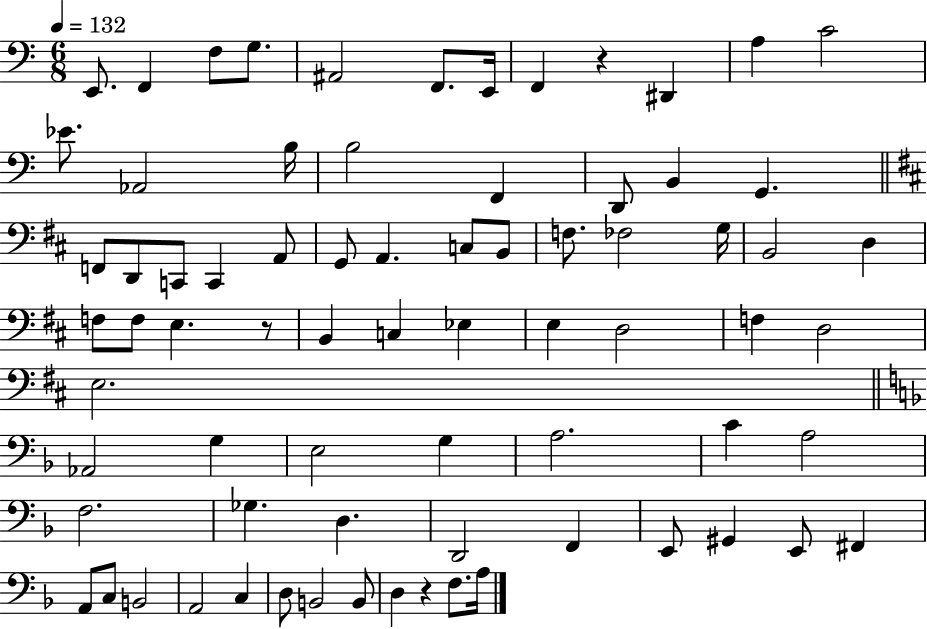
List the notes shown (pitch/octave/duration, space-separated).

E2/e. F2/q F3/e G3/e. A#2/h F2/e. E2/s F2/q R/q D#2/q A3/q C4/h Eb4/e. Ab2/h B3/s B3/h F2/q D2/e B2/q G2/q. F2/e D2/e C2/e C2/q A2/e G2/e A2/q. C3/e B2/e F3/e. Fb3/h G3/s B2/h D3/q F3/e F3/e E3/q. R/e B2/q C3/q Eb3/q E3/q D3/h F3/q D3/h E3/h. Ab2/h G3/q E3/h G3/q A3/h. C4/q A3/h F3/h. Gb3/q. D3/q. D2/h F2/q E2/e G#2/q E2/e F#2/q A2/e C3/e B2/h A2/h C3/q D3/e B2/h B2/e D3/q R/q F3/e. A3/s